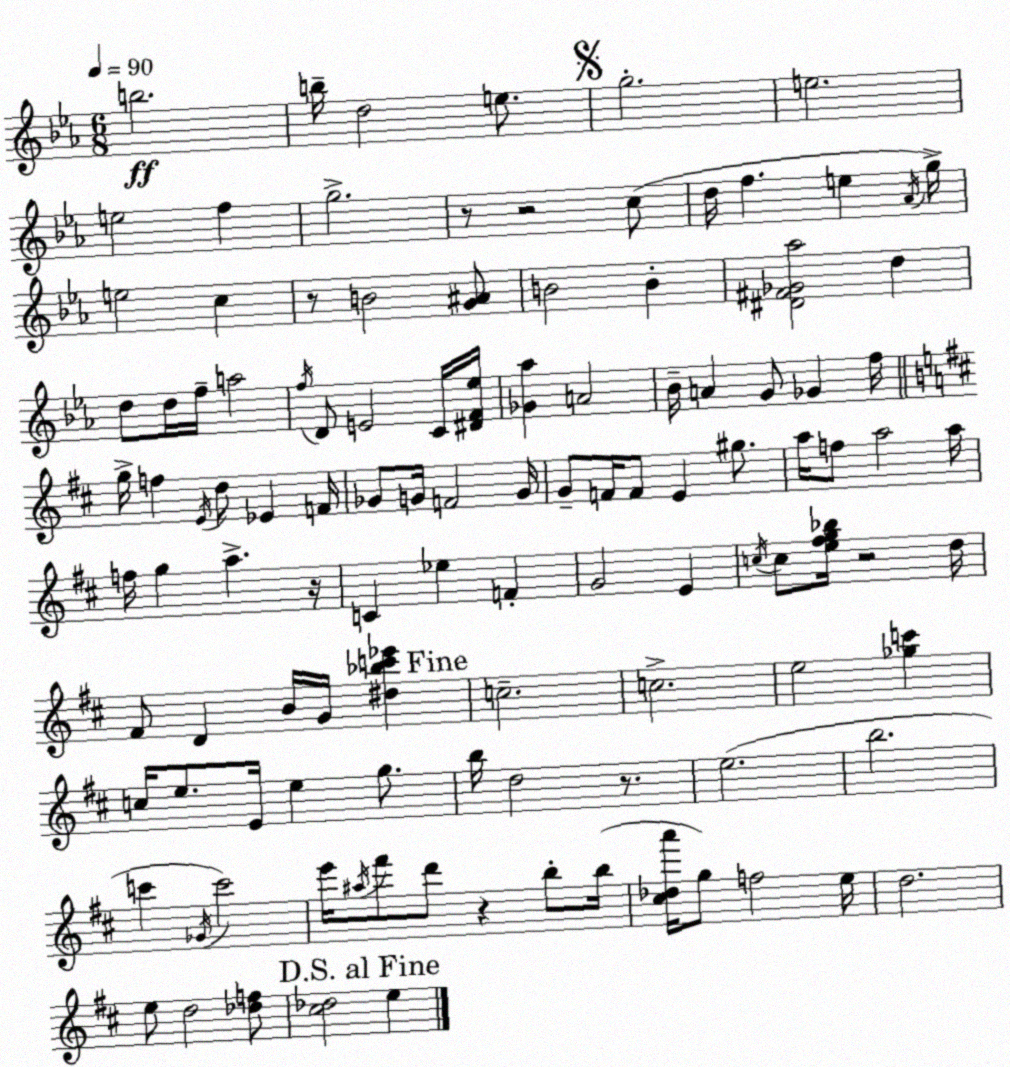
X:1
T:
M:6/8
L:1/8
Q:1/4=90
K:Eb
!ff!=b6 | !tenuto!=b/2 d4 =e3/2 !segno!| .g6 | =e6 |
=e4 f2 | !accent!g6 | z z4 (c | d/2 f3 =e2 {/A/2} !accent!g/2) |
=e4 c2 | z =B4 [G^A] | =B4 .=B2 | [^D^F_Ga]4 =d2 |
d d/2 !tenuto!f/2 =a4 | {/f/2} D =E4 C/2 [^DF_e]/2 | [_Ga]2 =A4 | !tenuto!B/2 =A2 G _G2 f/2 ||
K:D
!accent!g/2 =f2 {/E/2} d _E2 =F/2 | _G =G/2 =F4 =G/2 | !tenuto!G =F/2 =F E2 ^g3/2 | a/2 =f a4 a/2 |
=f/2 g2 !accent!a3 z/2 | =C2 _e2 .=F2 | G4 E2 | {/=c/2} =c [efg_b]/2 z4 d/2 |
F D2 B/2 G/2 [^d_b=c'_e']2 "^Fine"| !tenuto!=c6 | !accent!=c6 | e4 [_g=c']2 |
=c/2 e3/2 E/2 e2 g3/2 | b/2 d4 z3/2 | (e6 | b6 |
=c'2 {/_G/2} =c'4) | e'/2 {/^a/2} f' d' z2 .b (b/2 | [c_da']/2 g) =f4 e/2 | d6 |
e d4 [_d=f] | [c_d]4 e2 "^D.S. al Fine"|]